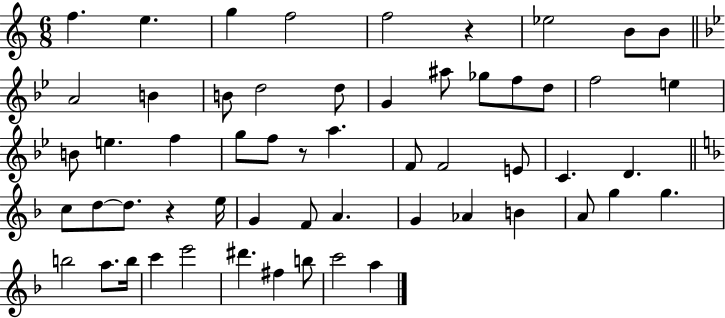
{
  \clef treble
  \numericTimeSignature
  \time 6/8
  \key c \major
  f''4. e''4. | g''4 f''2 | f''2 r4 | ees''2 b'8 b'8 | \break \bar "||" \break \key bes \major a'2 b'4 | b'8 d''2 d''8 | g'4 ais''8 ges''8 f''8 d''8 | f''2 e''4 | \break b'8 e''4. f''4 | g''8 f''8 r8 a''4. | f'8 f'2 e'8 | c'4. d'4. | \break \bar "||" \break \key d \minor c''8 d''8~ d''8. r4 e''16 | g'4 f'8 a'4. | g'4 aes'4 b'4 | a'8 g''4 g''4. | \break b''2 a''8. b''16 | c'''4 e'''2 | dis'''4. fis''4 b''8 | c'''2 a''4 | \break \bar "|."
}